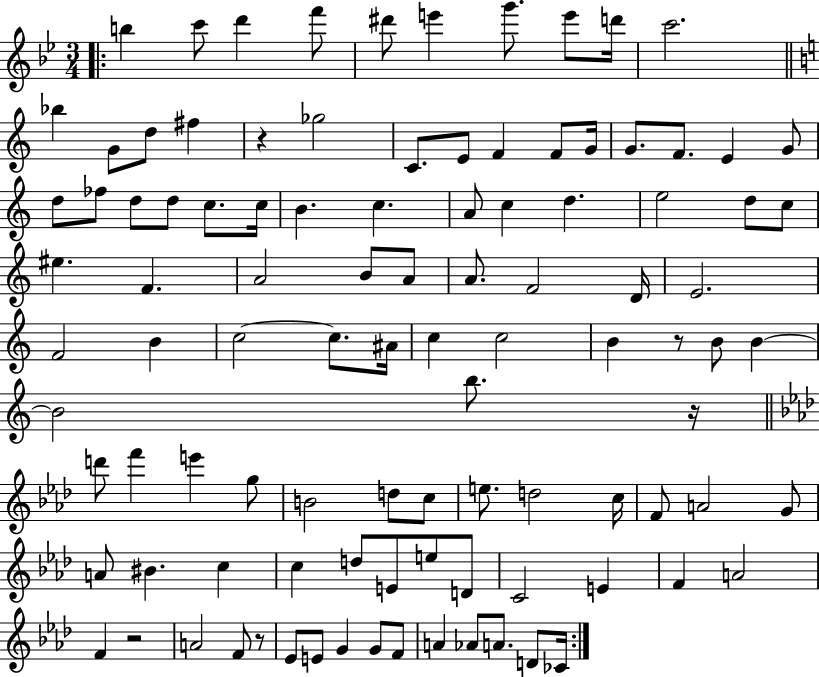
B5/q C6/e D6/q F6/e D#6/e E6/q G6/e. E6/e D6/s C6/h. Bb5/q G4/e D5/e F#5/q R/q Gb5/h C4/e. E4/e F4/q F4/e G4/s G4/e. F4/e. E4/q G4/e D5/e Fb5/e D5/e D5/e C5/e. C5/s B4/q. C5/q. A4/e C5/q D5/q. E5/h D5/e C5/e E#5/q. F4/q. A4/h B4/e A4/e A4/e. F4/h D4/s E4/h. F4/h B4/q C5/h C5/e. A#4/s C5/q C5/h B4/q R/e B4/e B4/q B4/h B5/e. R/s D6/e F6/q E6/q G5/e B4/h D5/e C5/e E5/e. D5/h C5/s F4/e A4/h G4/e A4/e B#4/q. C5/q C5/q D5/e E4/e E5/e D4/e C4/h E4/q F4/q A4/h F4/q R/h A4/h F4/e R/e Eb4/e E4/e G4/q G4/e F4/e A4/q Ab4/e A4/e. D4/e Cb4/s